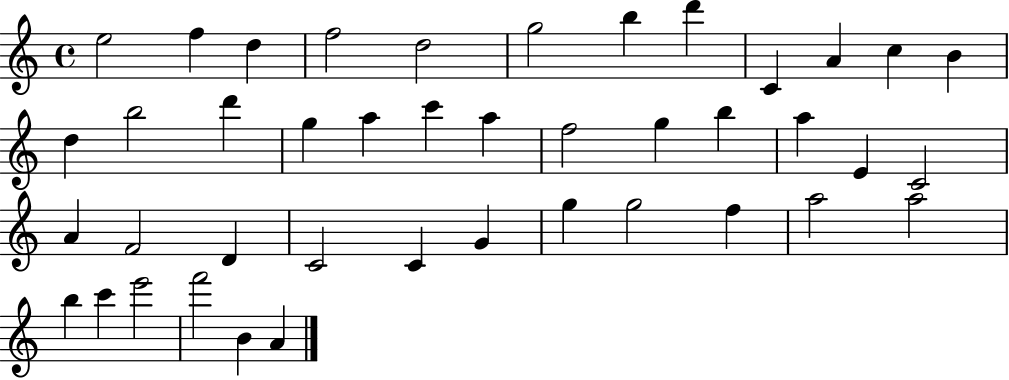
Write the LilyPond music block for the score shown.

{
  \clef treble
  \time 4/4
  \defaultTimeSignature
  \key c \major
  e''2 f''4 d''4 | f''2 d''2 | g''2 b''4 d'''4 | c'4 a'4 c''4 b'4 | \break d''4 b''2 d'''4 | g''4 a''4 c'''4 a''4 | f''2 g''4 b''4 | a''4 e'4 c'2 | \break a'4 f'2 d'4 | c'2 c'4 g'4 | g''4 g''2 f''4 | a''2 a''2 | \break b''4 c'''4 e'''2 | f'''2 b'4 a'4 | \bar "|."
}